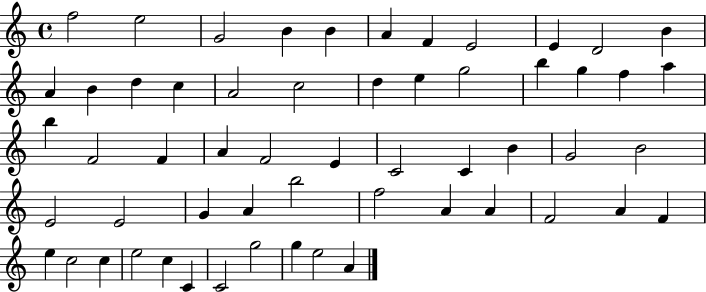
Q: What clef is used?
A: treble